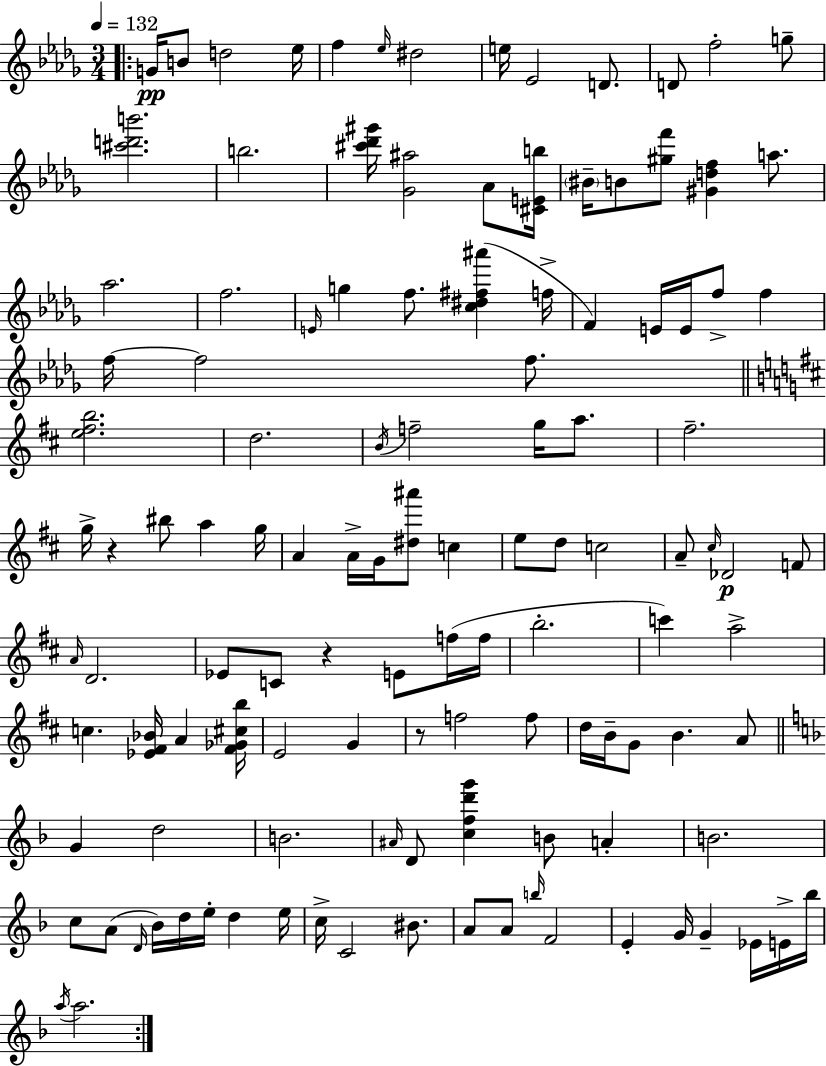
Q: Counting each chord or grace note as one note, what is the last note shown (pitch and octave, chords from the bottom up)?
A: A5